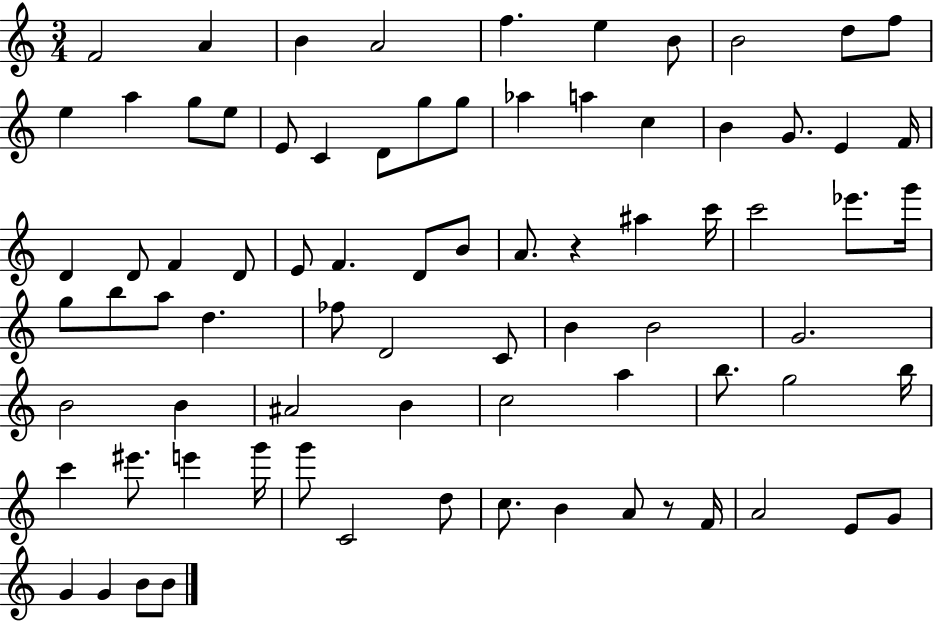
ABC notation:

X:1
T:
M:3/4
L:1/8
K:C
F4 A2 | B2 A4 | f3 e2 B | B4 d f |
e2 a2 g e | E C2 D g g | _a2 =a2 c2 | B2 G3/2 E2 F/2 |
D2 D F2 D | E F3 D B | A3/2 z2 ^a2 c'/2 | c'4 _e'3/2 g'/2 |
g b a d3 | _f D4 C | B2 B4 | G6 |
B4 B2 | ^A4 B2 | c4 a2 | b3/2 g4 b/2 |
c'2 ^e'3/2 =e'2 g'/2 | g' C4 d | c3/2 B2 A z F/2 | A4 E G |
G2 G2 B B |]